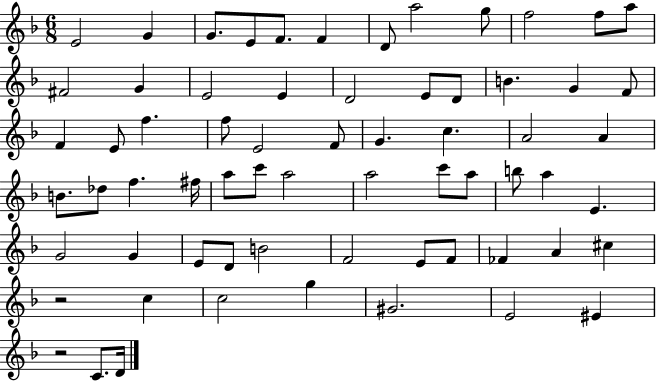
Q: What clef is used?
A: treble